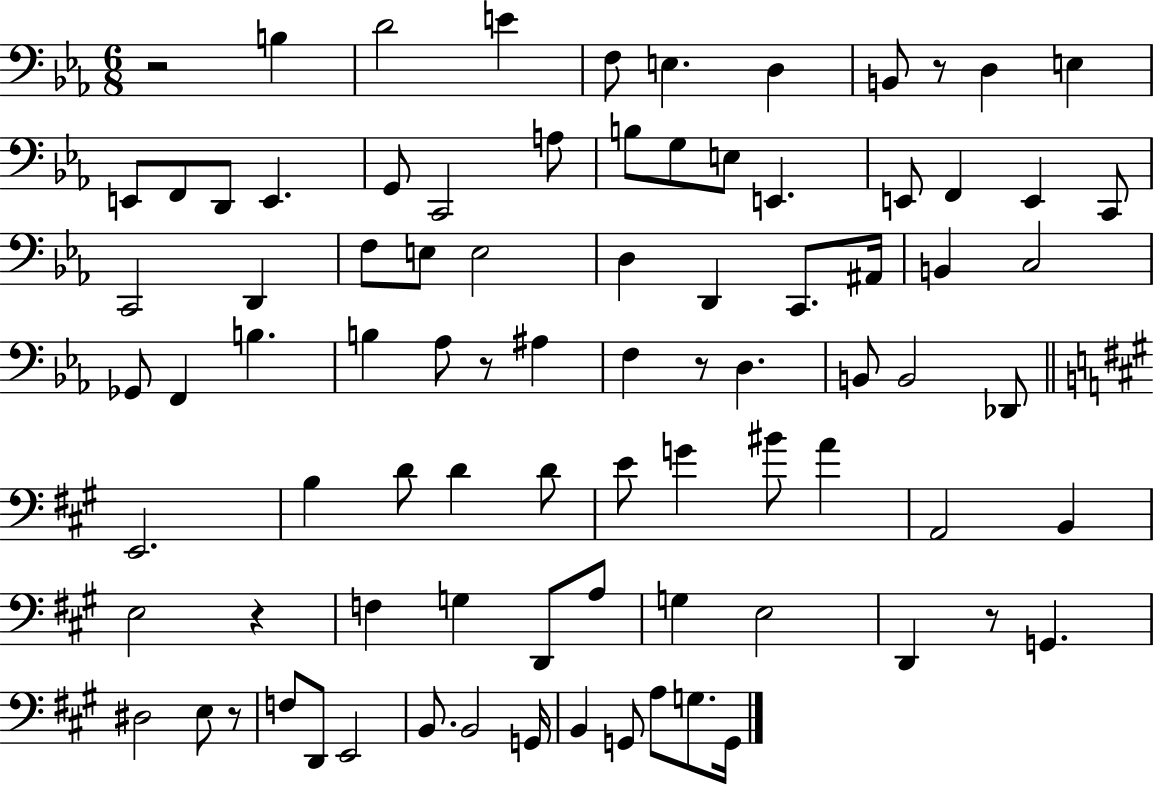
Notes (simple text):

R/h B3/q D4/h E4/q F3/e E3/q. D3/q B2/e R/e D3/q E3/q E2/e F2/e D2/e E2/q. G2/e C2/h A3/e B3/e G3/e E3/e E2/q. E2/e F2/q E2/q C2/e C2/h D2/q F3/e E3/e E3/h D3/q D2/q C2/e. A#2/s B2/q C3/h Gb2/e F2/q B3/q. B3/q Ab3/e R/e A#3/q F3/q R/e D3/q. B2/e B2/h Db2/e E2/h. B3/q D4/e D4/q D4/e E4/e G4/q B#4/e A4/q A2/h B2/q E3/h R/q F3/q G3/q D2/e A3/e G3/q E3/h D2/q R/e G2/q. D#3/h E3/e R/e F3/e D2/e E2/h B2/e. B2/h G2/s B2/q G2/e A3/e G3/e. G2/s